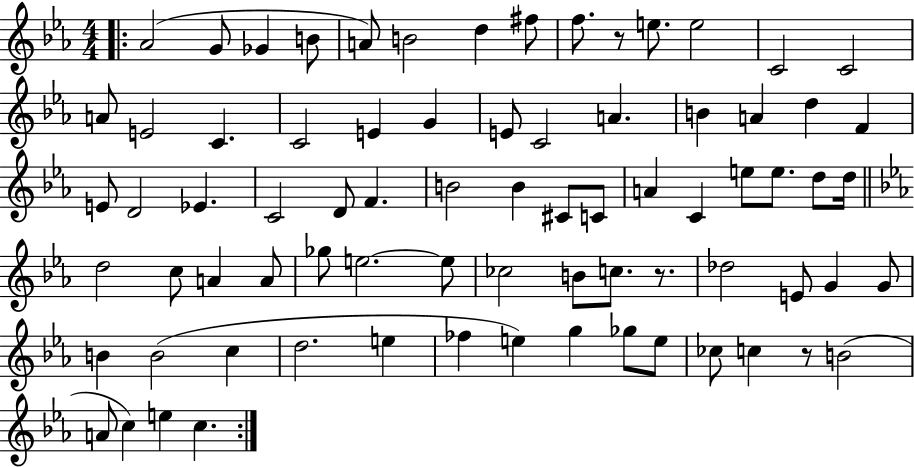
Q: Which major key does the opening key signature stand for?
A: Eb major